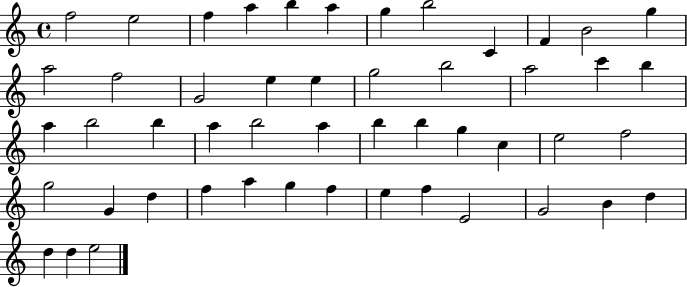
F5/h E5/h F5/q A5/q B5/q A5/q G5/q B5/h C4/q F4/q B4/h G5/q A5/h F5/h G4/h E5/q E5/q G5/h B5/h A5/h C6/q B5/q A5/q B5/h B5/q A5/q B5/h A5/q B5/q B5/q G5/q C5/q E5/h F5/h G5/h G4/q D5/q F5/q A5/q G5/q F5/q E5/q F5/q E4/h G4/h B4/q D5/q D5/q D5/q E5/h